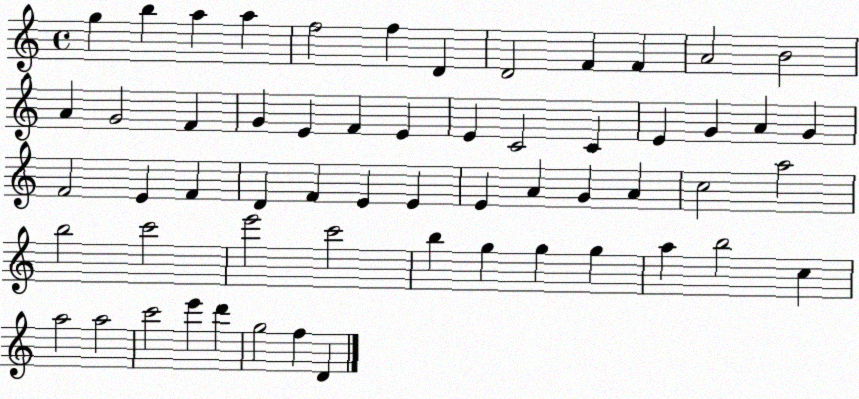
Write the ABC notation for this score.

X:1
T:
M:C
L:1/8
K:C
g2 b2 a2 a2 | f4 f2 D2 | D4 F2 F2 | A4 B4 |
A2 G4 F2 | G2 E2 F2 E2 | E2 C4 C2 | E2 G2 A2 G2 |
F4 E2 F2 | D2 F2 E2 E2 | E2 A2 G2 A2 | c4 a4 |
b4 c'4 | e'4 c'4 | b2 g2 g2 g2 | a2 b4 c2 |
a4 a4 | c'4 e'2 d'2 | g4 f2 D2 |]